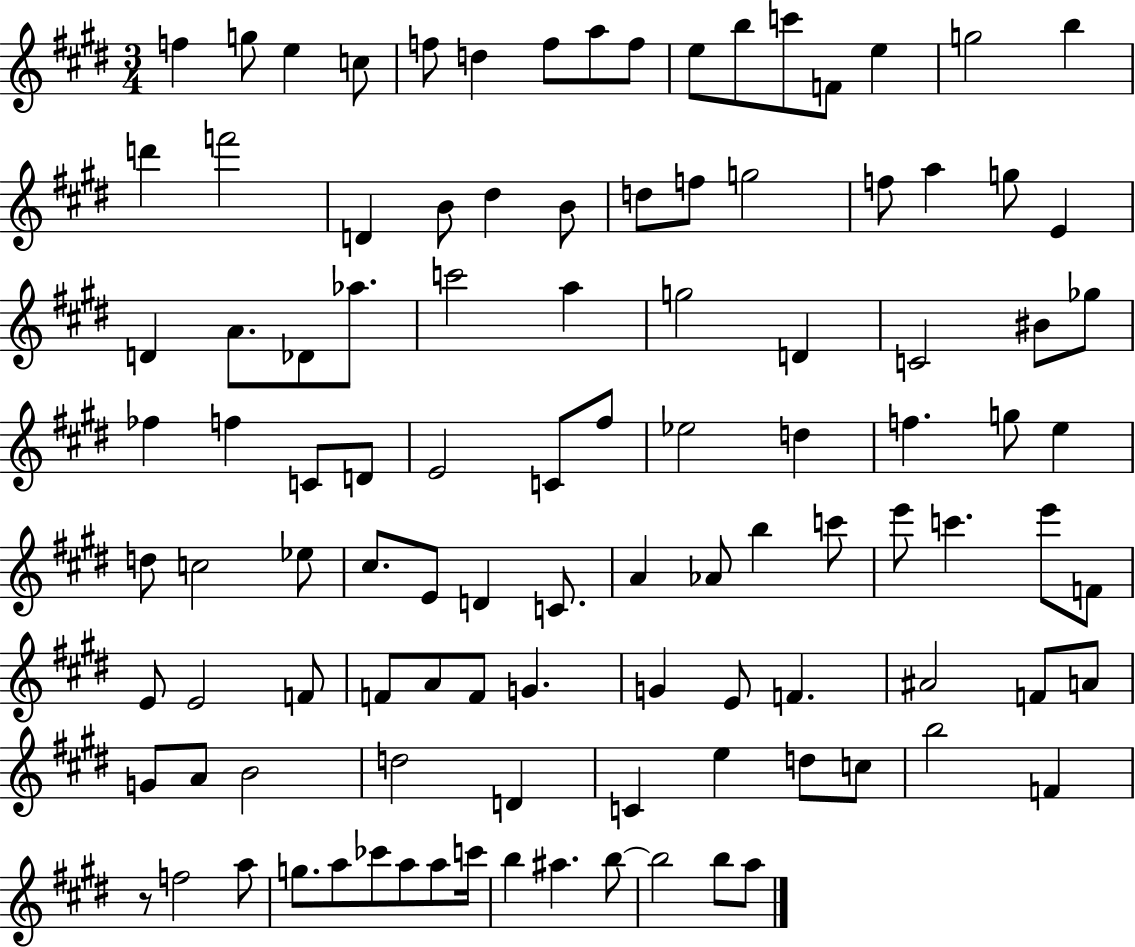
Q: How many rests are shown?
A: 1